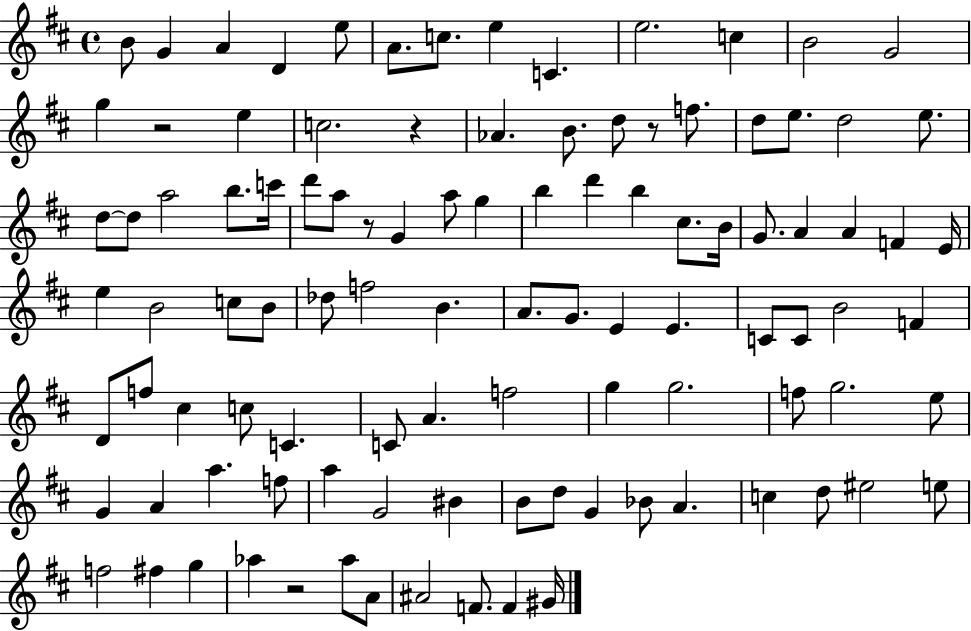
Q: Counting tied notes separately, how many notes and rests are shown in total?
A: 103